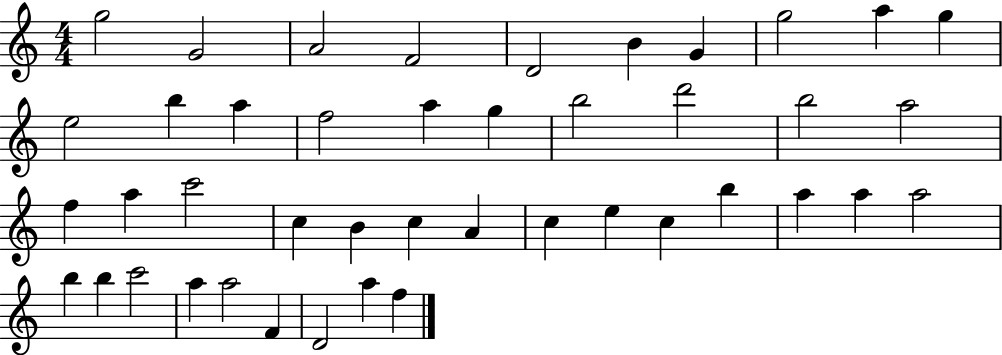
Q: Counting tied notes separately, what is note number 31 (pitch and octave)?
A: B5